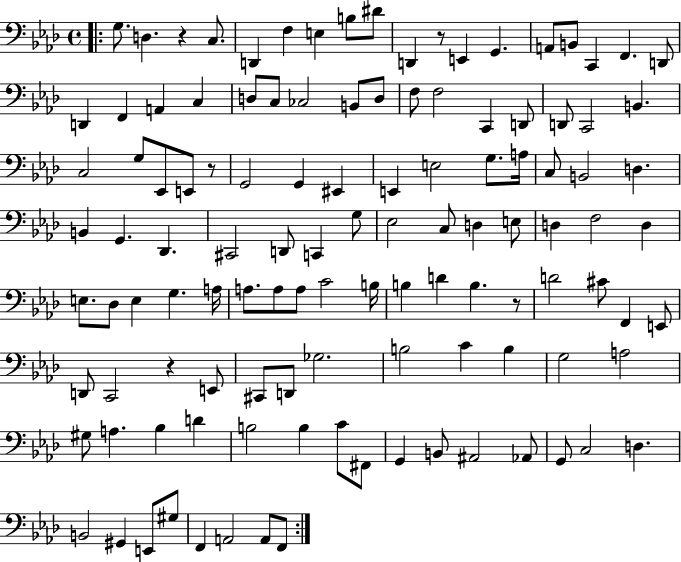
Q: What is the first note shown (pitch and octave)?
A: G3